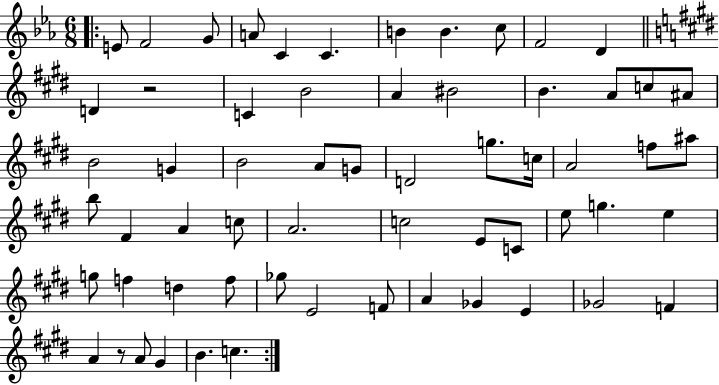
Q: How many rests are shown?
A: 2